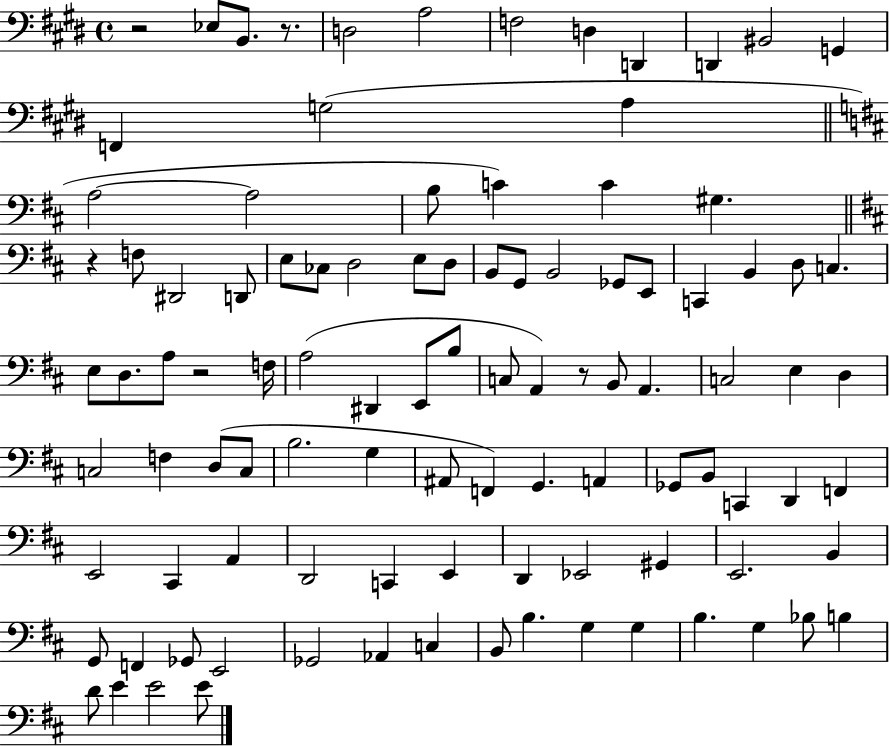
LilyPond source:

{
  \clef bass
  \time 4/4
  \defaultTimeSignature
  \key e \major
  r2 ees8 b,8. r8. | d2 a2 | f2 d4 d,4 | d,4 bis,2 g,4 | \break f,4 g2( a4 | \bar "||" \break \key b \minor a2~ a2 | b8 c'4) c'4 gis4. | \bar "||" \break \key d \major r4 f8 dis,2 d,8 | e8 ces8 d2 e8 d8 | b,8 g,8 b,2 ges,8 e,8 | c,4 b,4 d8 c4. | \break e8 d8. a8 r2 f16 | a2( dis,4 e,8 b8 | c8 a,4) r8 b,8 a,4. | c2 e4 d4 | \break c2 f4 d8( c8 | b2. g4 | ais,8 f,4) g,4. a,4 | ges,8 b,8 c,4 d,4 f,4 | \break e,2 cis,4 a,4 | d,2 c,4 e,4 | d,4 ees,2 gis,4 | e,2. b,4 | \break g,8 f,4 ges,8 e,2 | ges,2 aes,4 c4 | b,8 b4. g4 g4 | b4. g4 bes8 b4 | \break d'8 e'4 e'2 e'8 | \bar "|."
}